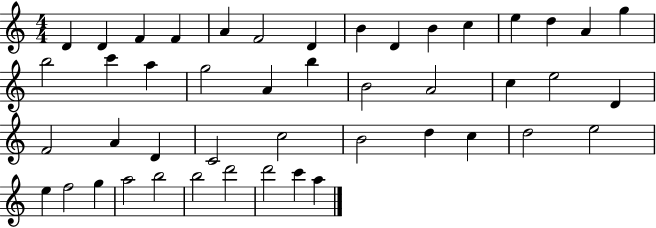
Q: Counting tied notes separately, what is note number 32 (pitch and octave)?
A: B4